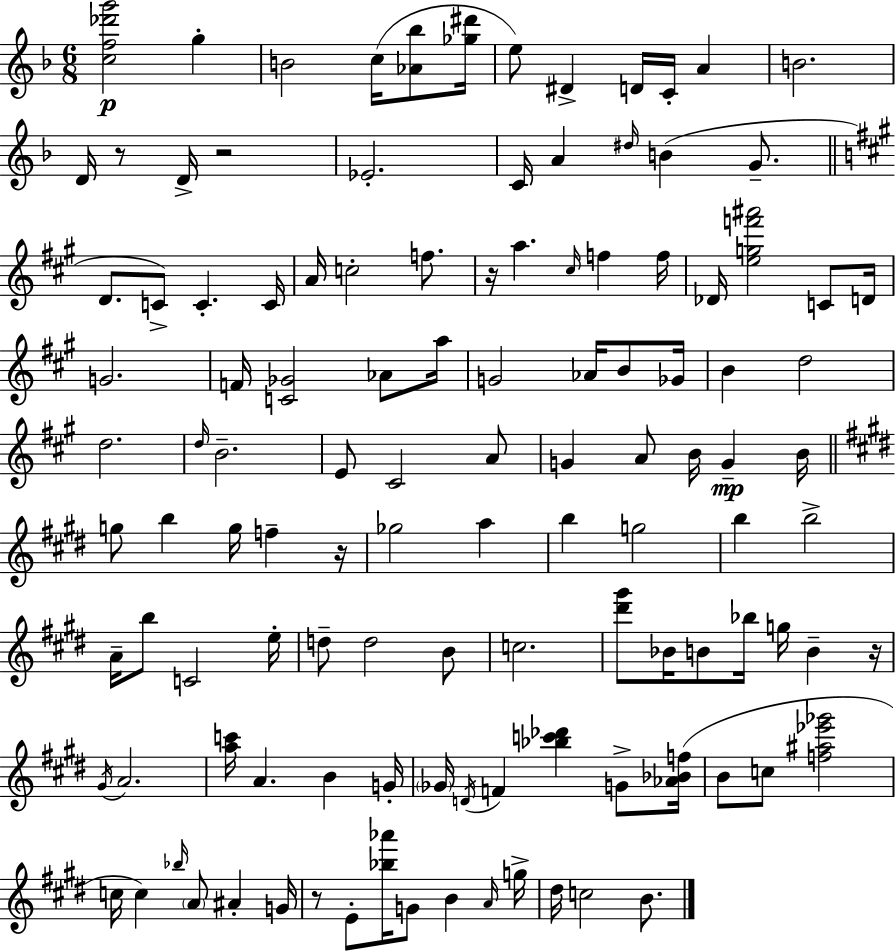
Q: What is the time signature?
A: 6/8